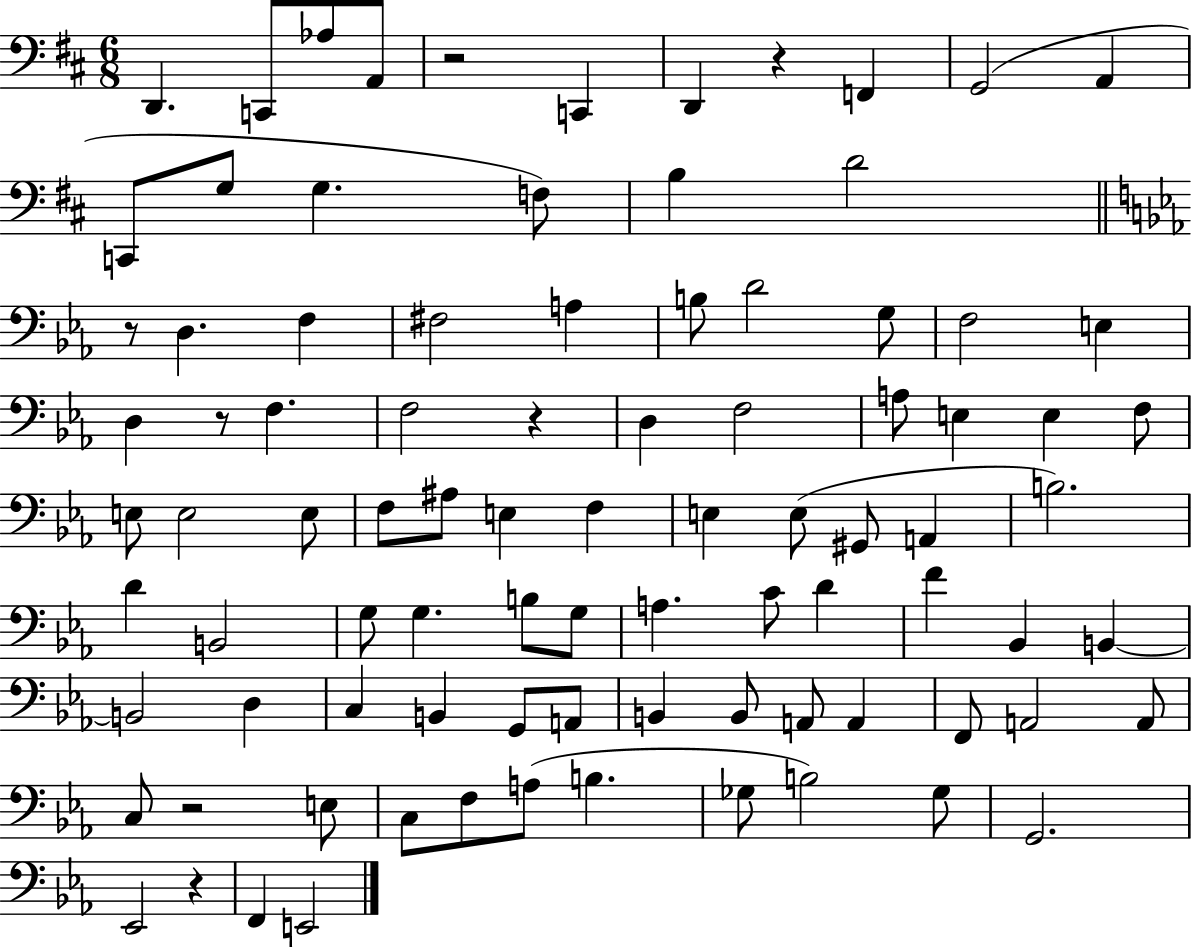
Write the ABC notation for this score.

X:1
T:
M:6/8
L:1/8
K:D clef=bass
D,,3 =C,, _A, =A,, | z4 =C,,2 | D,,2 z2 =F,,2 | (G,,4 A,,2 |
=C,, G, G,3 =F,) | B,2 D4 ||
K:Cm clef=bass
z D,3 F,2 | ^F,4 =A,2 | =B, D4 G, | F,4 =E,2 |
D,2 z F,3 | F,4 z2 | D,2 F,4 | =A, =E,2 =E,2 F, |
=E, =E,4 =E, | F, ^A, =E,2 F,2 | =E,2 (=E, ^G,, =A,,2 | =B,6) |
D2 =B,,4 | G, G,3 =B, G, | =A,3 C D2 | F2 B,,2 =B,,2- |
=B,,4 D,2 | C,2 =B,,2 G,, =A,, | =B,,2 =B,, =A,, =A,,2 | F,, =A,,4 =A,, |
C, z4 =E, | C, F, (=A, =B,3 | _G, =B,4) _G, | G,,6 |
E,,4 z2 | F,,2 =E,,4 |]